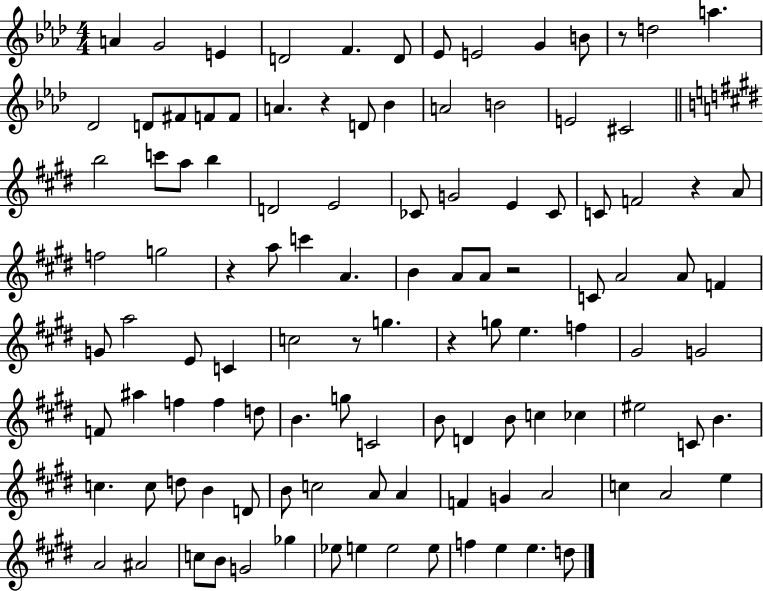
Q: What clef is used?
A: treble